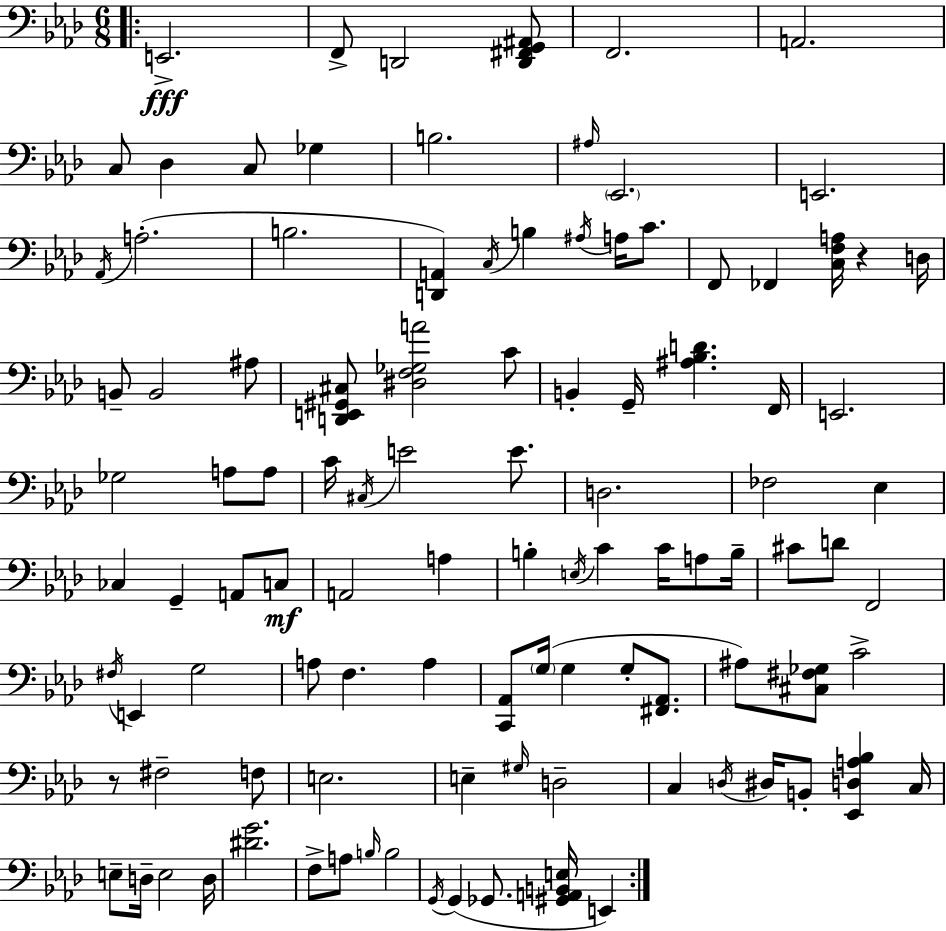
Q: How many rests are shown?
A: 2